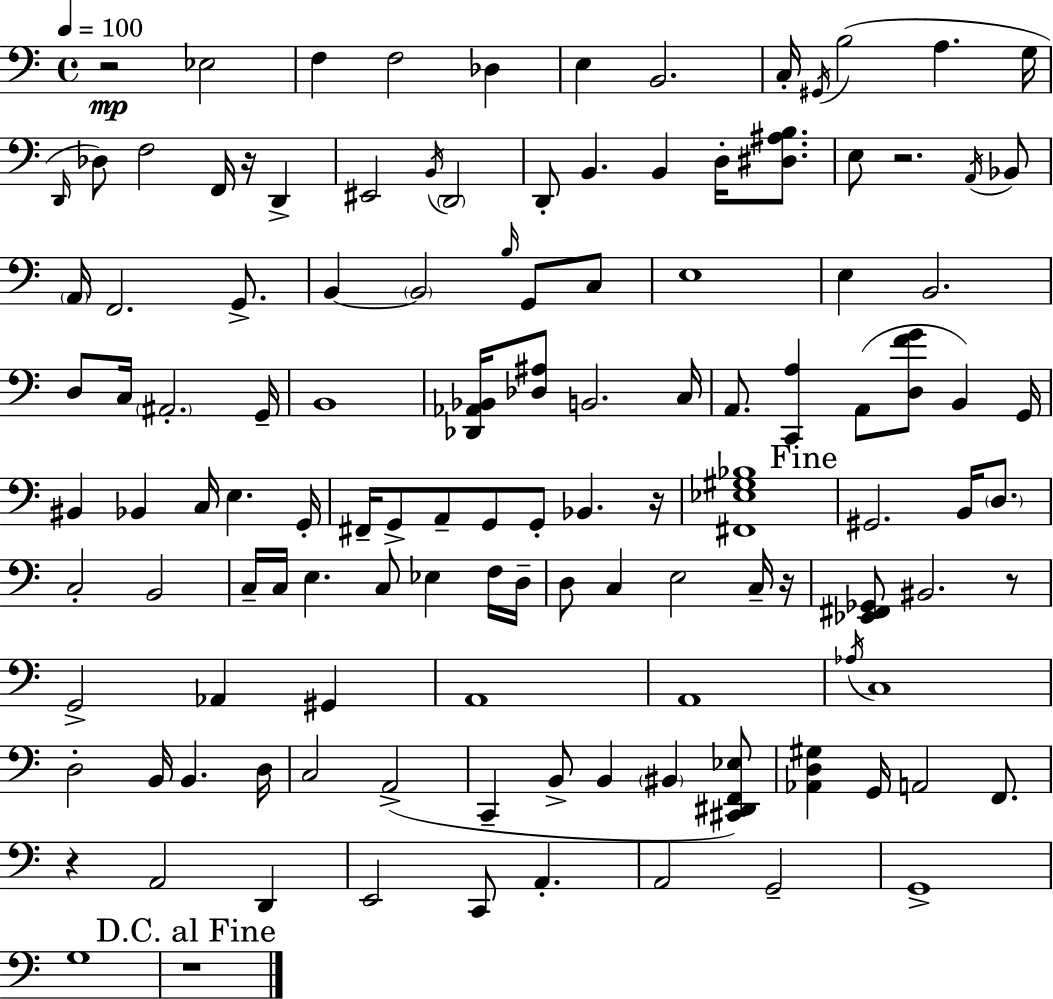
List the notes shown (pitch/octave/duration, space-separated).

R/h Eb3/h F3/q F3/h Db3/q E3/q B2/h. C3/s {G#2/s} B3/h A3/q. G3/s {D2/s} Db3/e F3/h F2/s R/s D2/q E#2/h {B2/s} D2/h D2/e B2/q. B2/q D3/s [D#3,A#3,B3]/e. E3/e R/h. {A2/s} Bb2/e A2/s F2/h. G2/e. B2/q B2/h {B3/s} G2/e C3/e E3/w E3/q B2/h. D3/e C3/s A#2/h. G2/s B2/w [Db2,Ab2,Bb2]/s [Db3,A#3]/e B2/h. C3/s A2/e. [C2,A3]/q A2/e [D3,F4,G4]/e B2/q G2/s B#2/q Bb2/q C3/s E3/q. G2/s F#2/s G2/e A2/e G2/e G2/e Bb2/q. R/s [F#2,Eb3,G#3,Bb3]/w G#2/h. B2/s D3/e. C3/h B2/h C3/s C3/s E3/q. C3/e Eb3/q F3/s D3/s D3/e C3/q E3/h C3/s R/s [Eb2,F#2,Gb2]/e B#2/h. R/e G2/h Ab2/q G#2/q A2/w A2/w {Ab3/s} C3/w D3/h B2/s B2/q. D3/s C3/h A2/h C2/q B2/e B2/q B#2/q [C#2,D#2,F2,Eb3]/e [Ab2,D3,G#3]/q G2/s A2/h F2/e. R/q A2/h D2/q E2/h C2/e A2/q. A2/h G2/h G2/w G3/w R/w